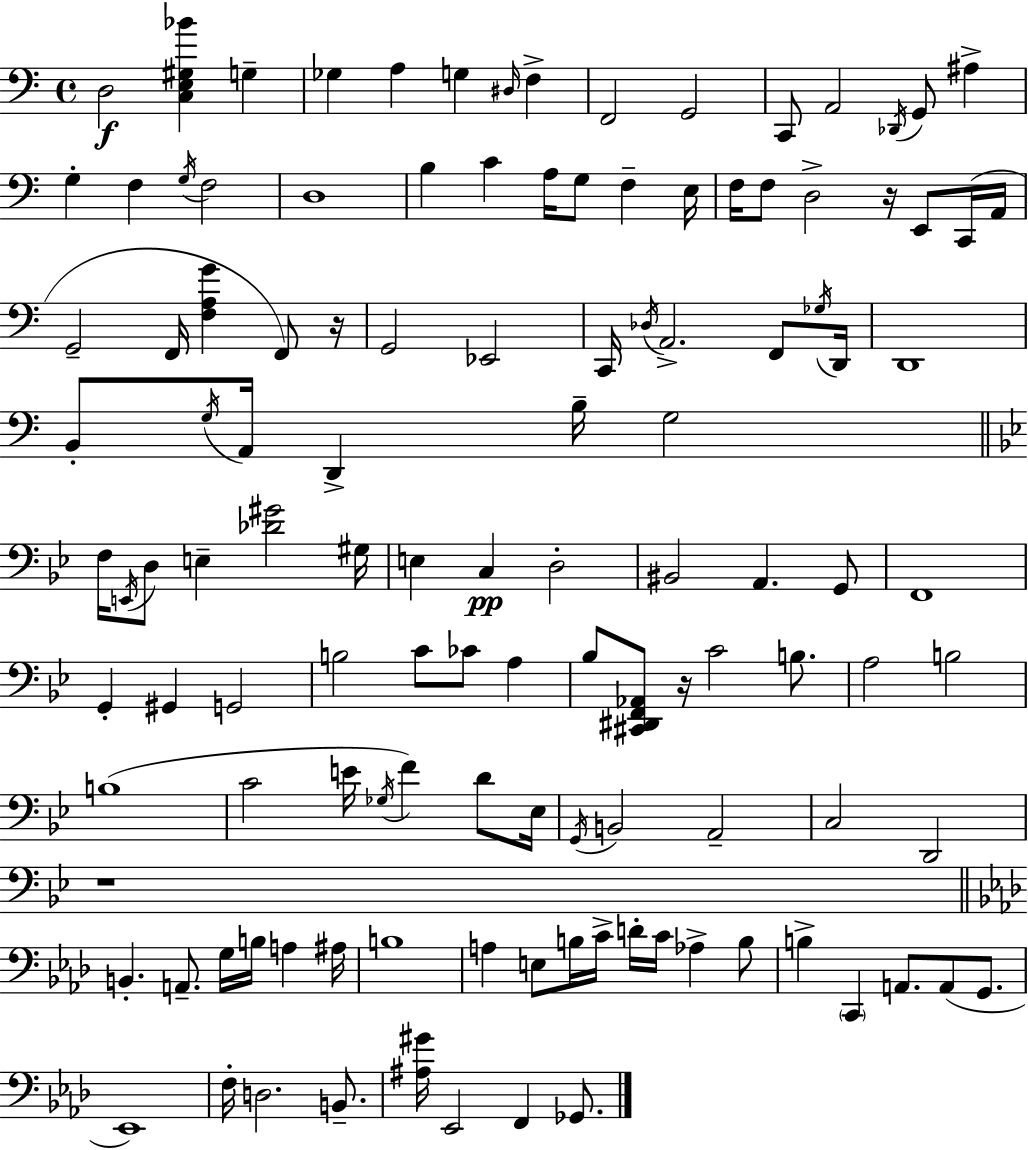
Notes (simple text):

D3/h [C3,E3,G#3,Bb4]/q G3/q Gb3/q A3/q G3/q {D#3/s} F3/q F2/h G2/h C2/e A2/h {Db2/s} G2/e A#3/q G3/q F3/q {G3/s} F3/h D3/w B3/q C4/q A3/s G3/e F3/q E3/s F3/s F3/e D3/h R/s E2/e C2/s A2/s G2/h F2/s [F3,A3,G4]/q F2/e R/s G2/h Eb2/h C2/s {Db3/s} A2/h. F2/e {Gb3/s} D2/s D2/w B2/e {G3/s} A2/s D2/q B3/s G3/h F3/s {E2/s} D3/e E3/q [Db4,G#4]/h G#3/s E3/q C3/q D3/h B#2/h A2/q. G2/e F2/w G2/q G#2/q G2/h B3/h C4/e Cb4/e A3/q Bb3/e [C#2,D#2,F2,Ab2]/e R/s C4/h B3/e. A3/h B3/h B3/w C4/h E4/s {Gb3/s} F4/q D4/e Eb3/s {G2/s} B2/h A2/h C3/h D2/h R/w B2/q. A2/e. G3/s B3/s A3/q A#3/s B3/w A3/q E3/e B3/s C4/s D4/s C4/s Ab3/q B3/e B3/q C2/q A2/e. A2/e G2/e. Eb2/w F3/s D3/h. B2/e. [A#3,G#4]/s Eb2/h F2/q Gb2/e.